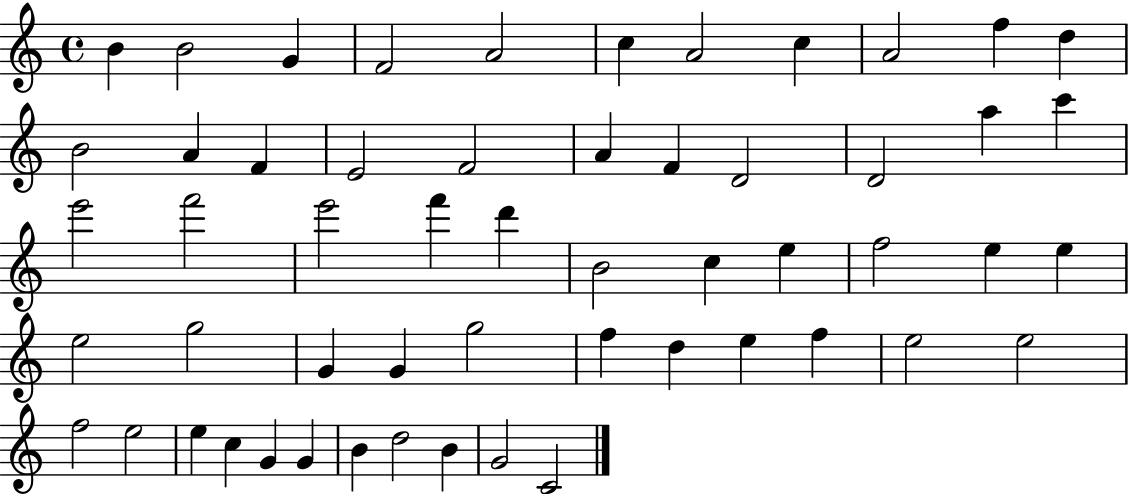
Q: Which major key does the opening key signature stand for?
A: C major